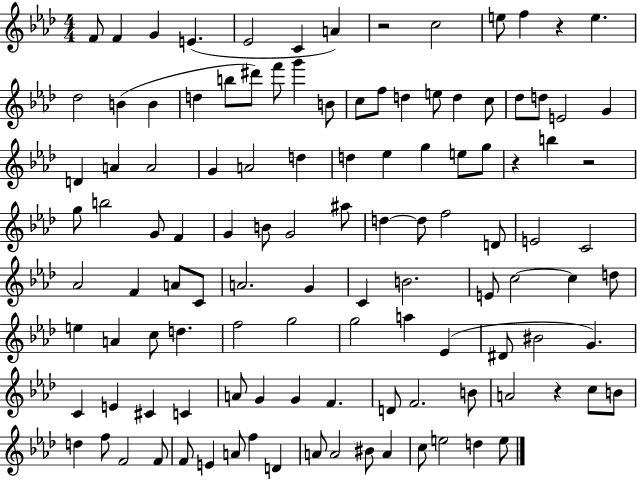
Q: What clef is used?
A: treble